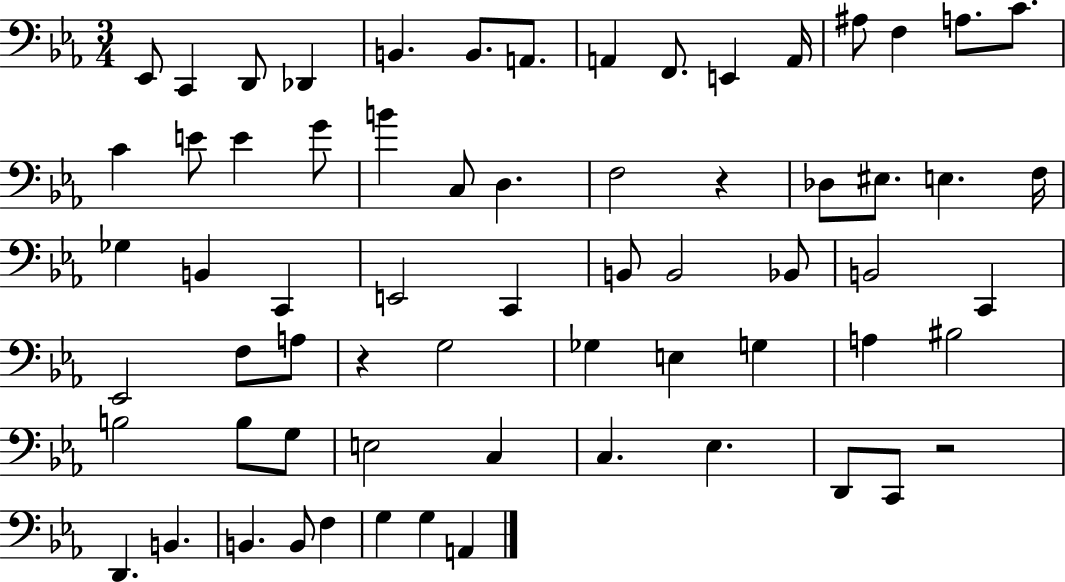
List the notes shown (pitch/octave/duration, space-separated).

Eb2/e C2/q D2/e Db2/q B2/q. B2/e. A2/e. A2/q F2/e. E2/q A2/s A#3/e F3/q A3/e. C4/e. C4/q E4/e E4/q G4/e B4/q C3/e D3/q. F3/h R/q Db3/e E#3/e. E3/q. F3/s Gb3/q B2/q C2/q E2/h C2/q B2/e B2/h Bb2/e B2/h C2/q Eb2/h F3/e A3/e R/q G3/h Gb3/q E3/q G3/q A3/q B#3/h B3/h B3/e G3/e E3/h C3/q C3/q. Eb3/q. D2/e C2/e R/h D2/q. B2/q. B2/q. B2/e F3/q G3/q G3/q A2/q